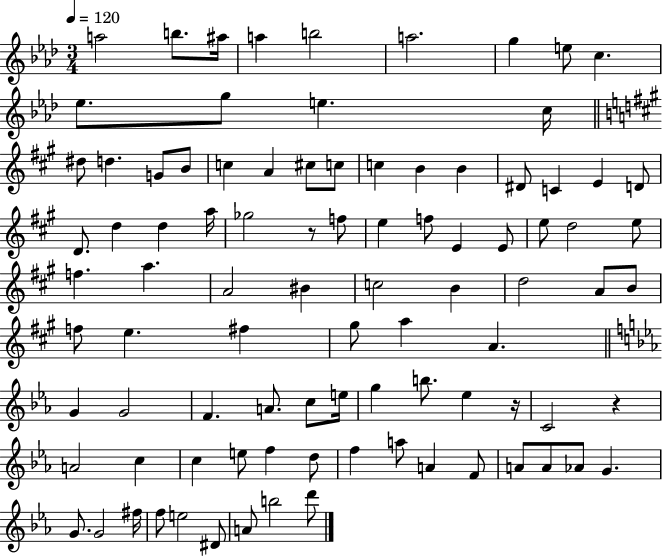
A5/h B5/e. A#5/s A5/q B5/h A5/h. G5/q E5/e C5/q. Eb5/e. G5/e E5/q. C5/s D#5/e D5/q. G4/e B4/e C5/q A4/q C#5/e C5/e C5/q B4/q B4/q D#4/e C4/q E4/q D4/e D4/e. D5/q D5/q A5/s Gb5/h R/e F5/e E5/q F5/e E4/q E4/e E5/e D5/h E5/e F5/q. A5/q. A4/h B#4/q C5/h B4/q D5/h A4/e B4/e F5/e E5/q. F#5/q G#5/e A5/q A4/q. G4/q G4/h F4/q. A4/e. C5/e E5/s G5/q B5/e. Eb5/q R/s C4/h R/q A4/h C5/q C5/q E5/e F5/q D5/e F5/q A5/e A4/q F4/e A4/e A4/e Ab4/e G4/q. G4/e. G4/h F#5/s F5/e E5/h D#4/e A4/e B5/h D6/e